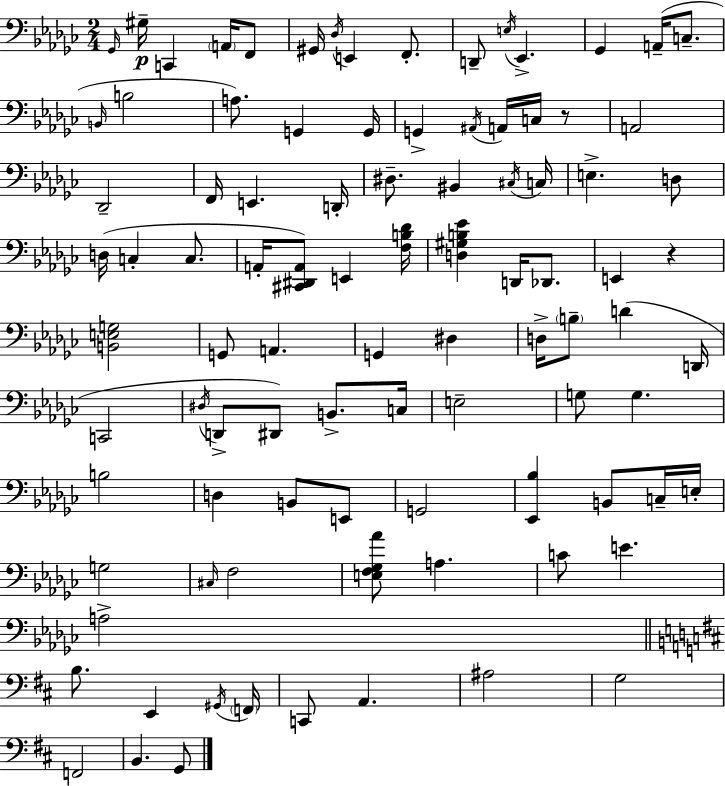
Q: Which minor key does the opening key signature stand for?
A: Eb minor